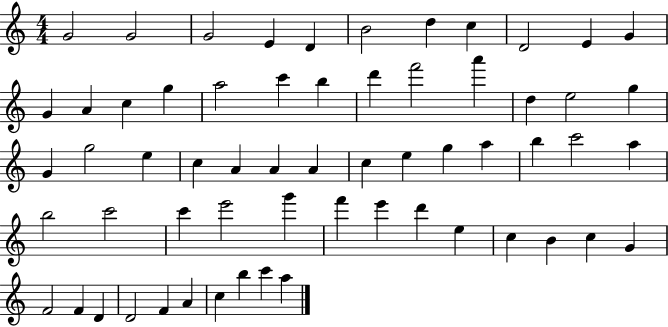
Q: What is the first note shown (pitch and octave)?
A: G4